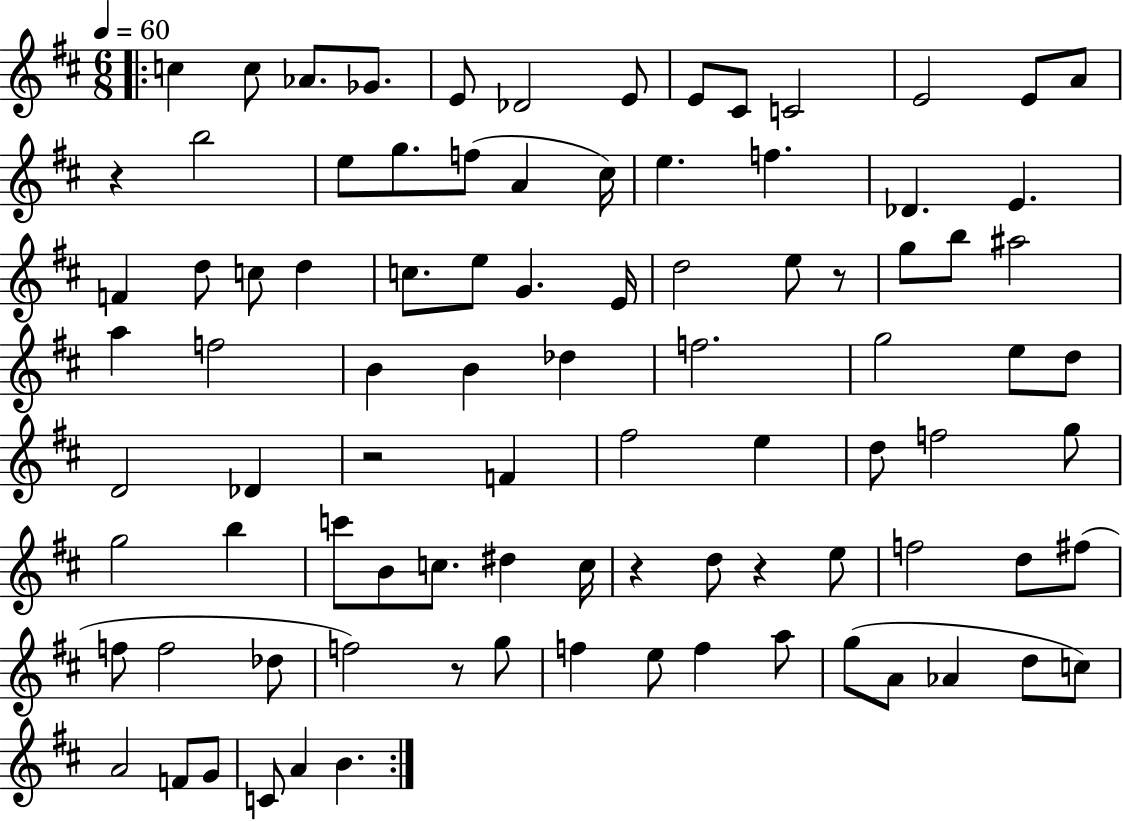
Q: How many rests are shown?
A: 6